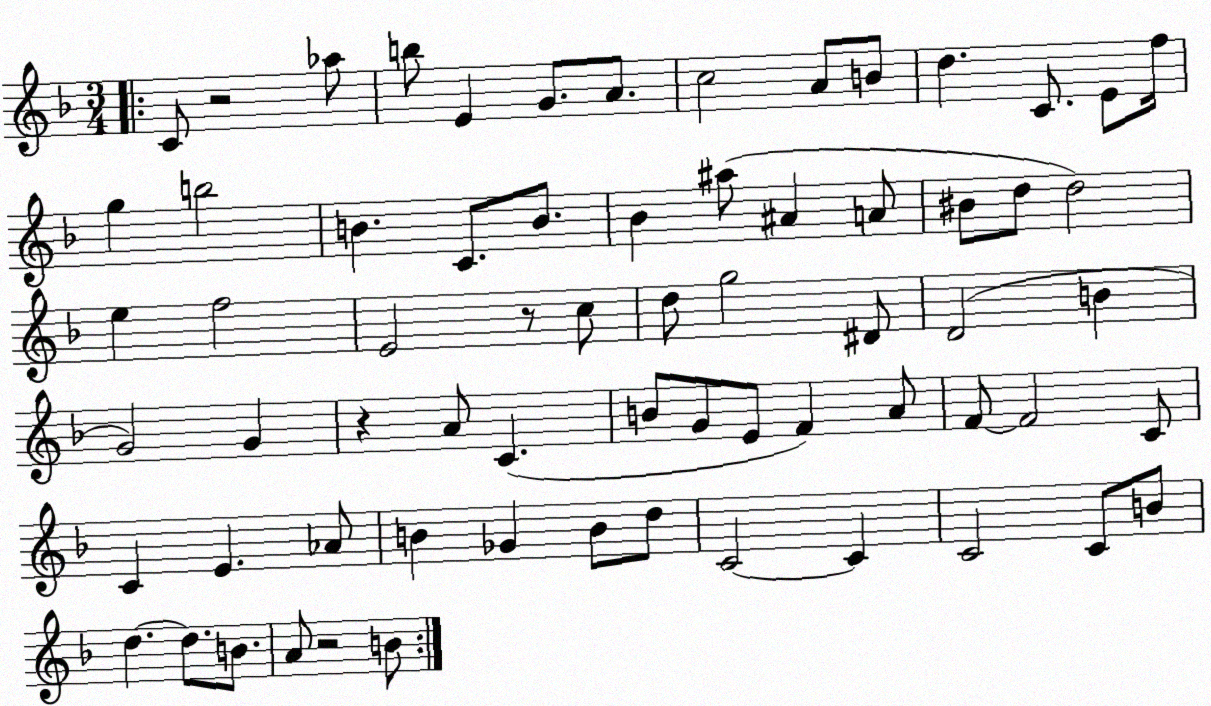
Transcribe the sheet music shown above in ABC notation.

X:1
T:
M:3/4
L:1/8
K:F
|: C z4 _a | =b E2 G3/2 A3/2 | c4 A =B | d3 C3/2 E f/2 |
g2 =b4 | =B3 C3/2 =B3/2 | B2 (^a ^A2 =A | ^B d d4) |
e2 f4 | E4 z c | d g4 ^D | (D4 =B2 |
G4) G2 | z2 A (C3 | =B G E F2) A | F- F4 C |
C2 E3 _A | =B2 _G2 =B d | C4- C2 | C4 C =B |
d3- d3/2 =B3/2 | A z4 =B :|